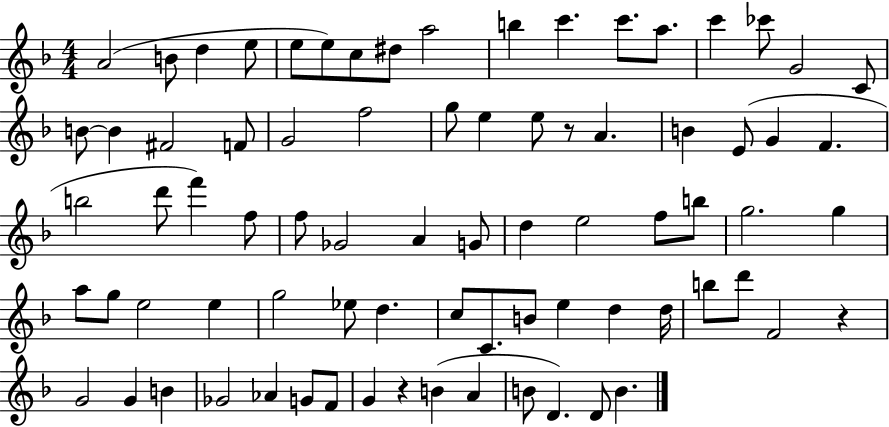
X:1
T:
M:4/4
L:1/8
K:F
(A4 =B d2 e | e e) c ^d a4 | =b2 c'3 c'3/2 a3/2 | c'2 _c' G4 =C |
=B- =B2 ^F4 =F | G4 f4 | g e2 e z A3 | =B2 (E G2 F3 |
=b4 d' f'2) f | f _G4 A2 =G | d2 e4 f =b | g6 g2 |
a g e4 e2 | g4 _e d3 | c C3/2 =B e2 d2 d/2 | =b d' F4 z2 |
G4 G2 =B2 | _G4 _A2 =G F | G2 z2 (=B2 A2 | =B D3) D =B3 |]